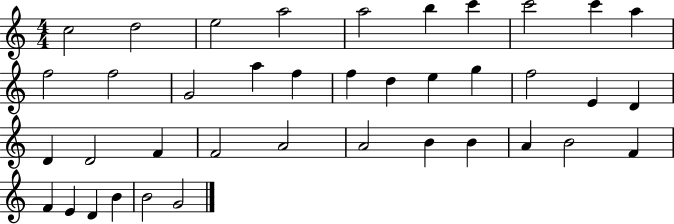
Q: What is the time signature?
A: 4/4